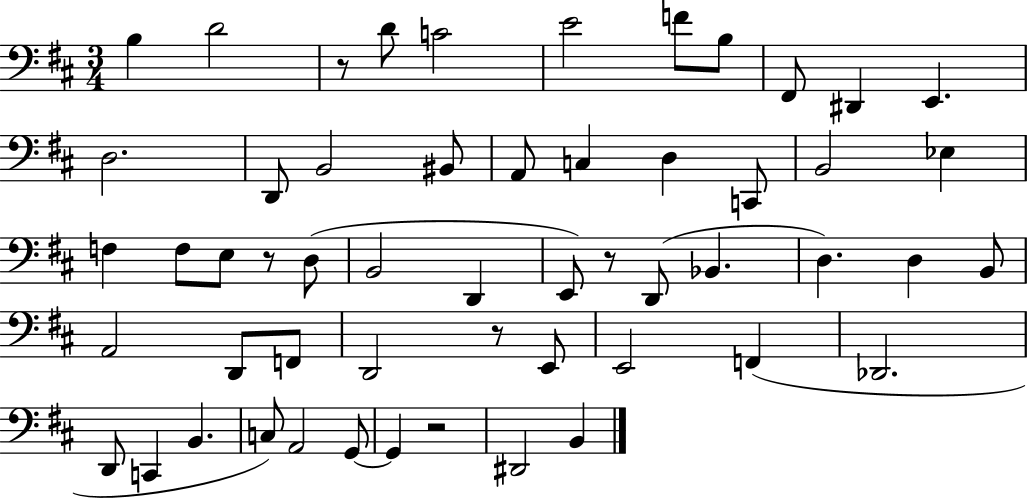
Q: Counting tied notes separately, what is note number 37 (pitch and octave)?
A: E2